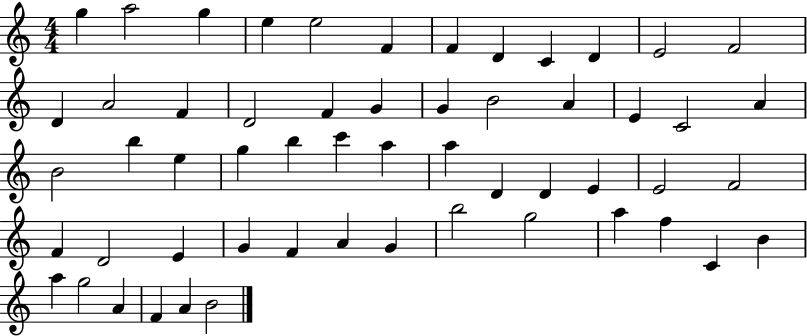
{
  \clef treble
  \numericTimeSignature
  \time 4/4
  \key c \major
  g''4 a''2 g''4 | e''4 e''2 f'4 | f'4 d'4 c'4 d'4 | e'2 f'2 | \break d'4 a'2 f'4 | d'2 f'4 g'4 | g'4 b'2 a'4 | e'4 c'2 a'4 | \break b'2 b''4 e''4 | g''4 b''4 c'''4 a''4 | a''4 d'4 d'4 e'4 | e'2 f'2 | \break f'4 d'2 e'4 | g'4 f'4 a'4 g'4 | b''2 g''2 | a''4 f''4 c'4 b'4 | \break a''4 g''2 a'4 | f'4 a'4 b'2 | \bar "|."
}